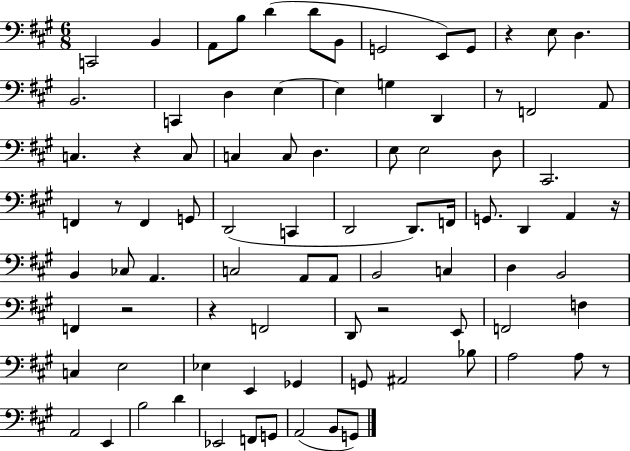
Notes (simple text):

C2/h B2/q A2/e B3/e D4/q D4/e B2/e G2/h E2/e G2/e R/q E3/e D3/q. B2/h. C2/q D3/q E3/q E3/q G3/q D2/q R/e F2/h A2/e C3/q. R/q C3/e C3/q C3/e D3/q. E3/e E3/h D3/e C#2/h. F2/q R/e F2/q G2/e D2/h C2/q D2/h D2/e. F2/s G2/e. D2/q A2/q R/s B2/q Cb3/e A2/q. C3/h A2/e A2/e B2/h C3/q D3/q B2/h F2/q R/h R/q F2/h D2/e R/h E2/e F2/h F3/q C3/q E3/h Eb3/q E2/q Gb2/q G2/e A#2/h Bb3/e A3/h A3/e R/e A2/h E2/q B3/h D4/q Eb2/h F2/e G2/e A2/h B2/e G2/e